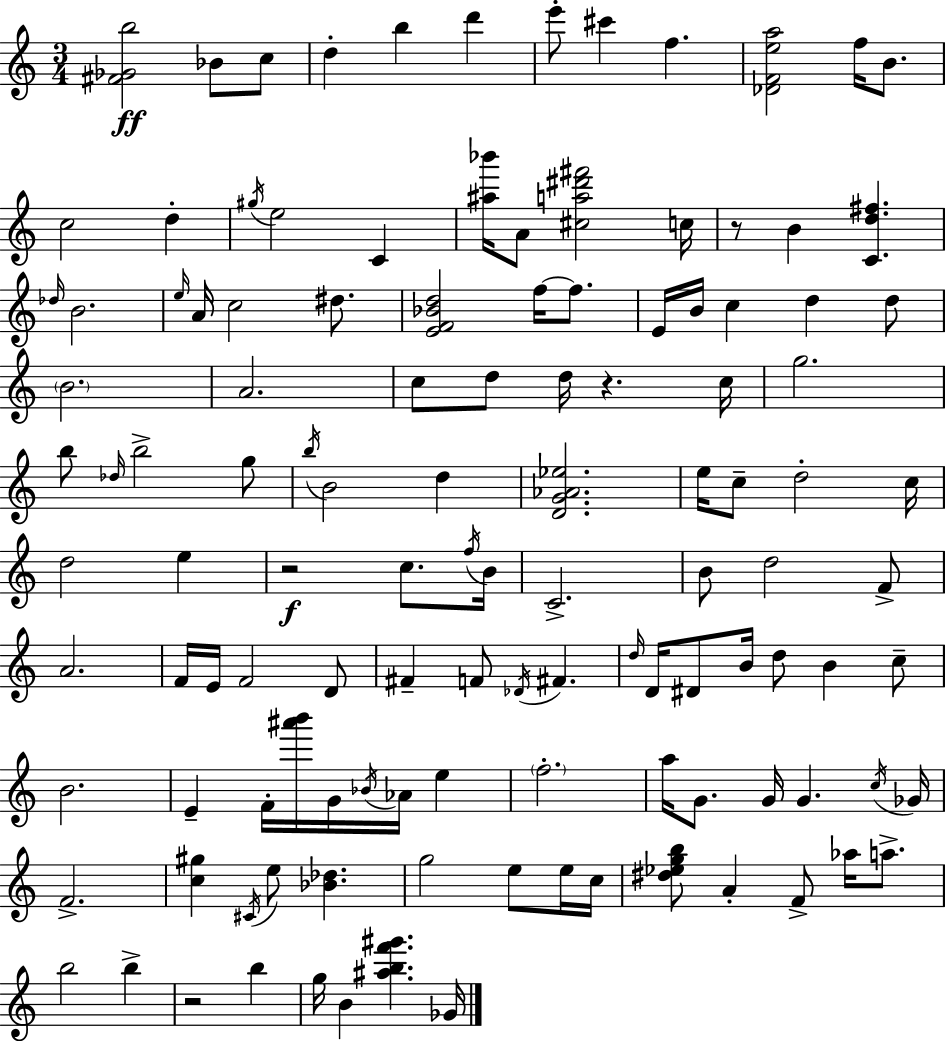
[F#4,Gb4,B5]/h Bb4/e C5/e D5/q B5/q D6/q E6/e C#6/q F5/q. [Db4,F4,E5,A5]/h F5/s B4/e. C5/h D5/q {G#5/s} E5/h C4/q [A#5,Bb6]/s A4/e [C#5,A5,D#6,F#6]/h C5/s R/e B4/q [C4,D5,F#5]/q. {Db5/s} B4/h. {E5/s} A4/s C5/h D#5/e. [E4,F4,Bb4,D5]/h F5/s F5/e. E4/s B4/s C5/q D5/q D5/e B4/h. A4/h. C5/e D5/e D5/s R/q. C5/s G5/h. B5/e {Db5/s} B5/h G5/e {B5/s} B4/h D5/q [D4,G4,Ab4,Eb5]/h. E5/s C5/e D5/h C5/s D5/h E5/q R/h C5/e. {F5/s} B4/s C4/h. B4/e D5/h F4/e A4/h. F4/s E4/s F4/h D4/e F#4/q F4/e {Db4/s} F#4/q. {D5/s} D4/s D#4/e B4/s D5/e B4/q C5/e B4/h. E4/q F4/s [A#6,B6]/s G4/s {Bb4/s} Ab4/s E5/q F5/h. A5/s G4/e. G4/s G4/q. {C5/s} Gb4/s F4/h. [C5,G#5]/q {C#4/s} E5/e [Bb4,Db5]/q. G5/h E5/e E5/s C5/s [D#5,Eb5,G5,B5]/e A4/q F4/e Ab5/s A5/e. B5/h B5/q R/h B5/q G5/s B4/q [A#5,B5,F6,G#6]/q. Gb4/s